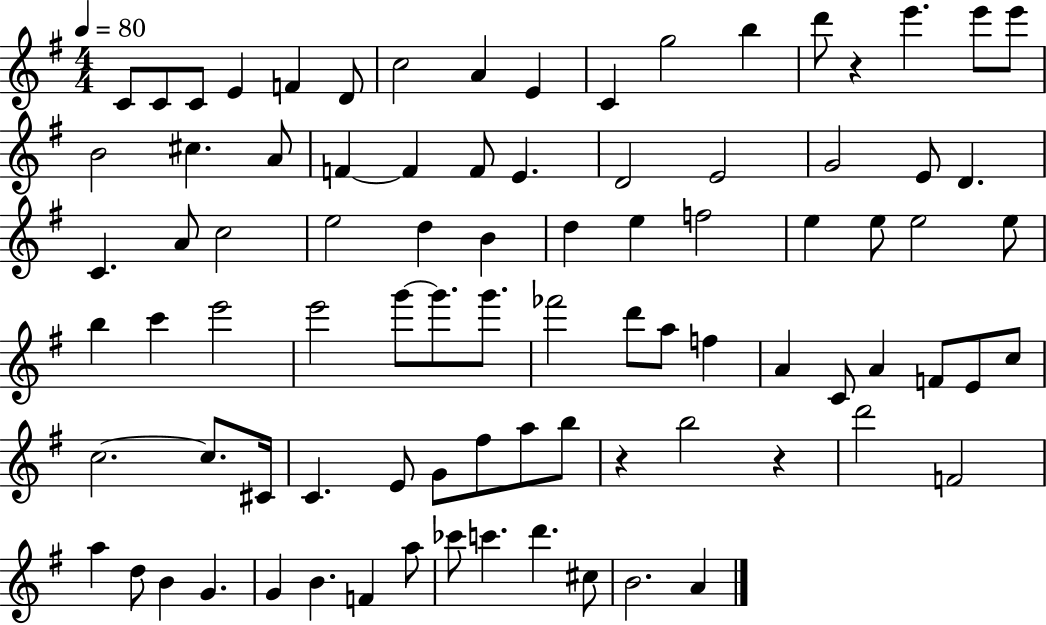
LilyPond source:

{
  \clef treble
  \numericTimeSignature
  \time 4/4
  \key g \major
  \tempo 4 = 80
  c'8 c'8 c'8 e'4 f'4 d'8 | c''2 a'4 e'4 | c'4 g''2 b''4 | d'''8 r4 e'''4. e'''8 e'''8 | \break b'2 cis''4. a'8 | f'4~ f'4 f'8 e'4. | d'2 e'2 | g'2 e'8 d'4. | \break c'4. a'8 c''2 | e''2 d''4 b'4 | d''4 e''4 f''2 | e''4 e''8 e''2 e''8 | \break b''4 c'''4 e'''2 | e'''2 g'''8~ g'''8. g'''8. | fes'''2 d'''8 a''8 f''4 | a'4 c'8 a'4 f'8 e'8 c''8 | \break c''2.~ c''8. cis'16 | c'4. e'8 g'8 fis''8 a''8 b''8 | r4 b''2 r4 | d'''2 f'2 | \break a''4 d''8 b'4 g'4. | g'4 b'4. f'4 a''8 | ces'''8 c'''4. d'''4. cis''8 | b'2. a'4 | \break \bar "|."
}